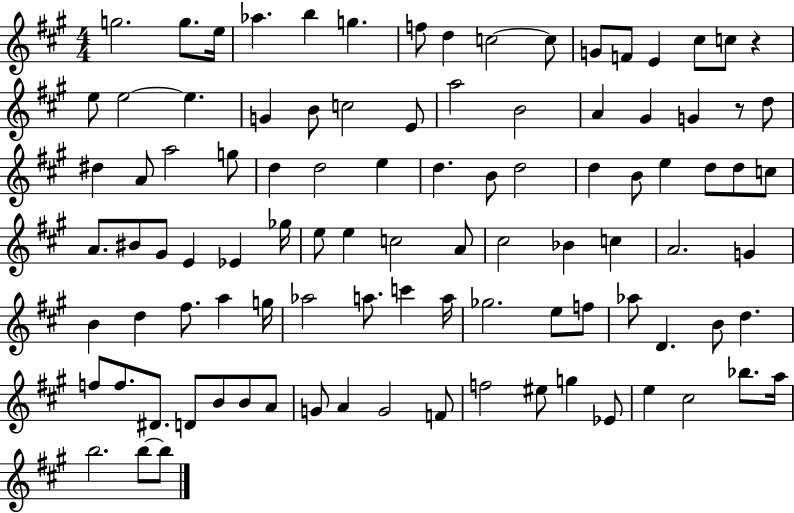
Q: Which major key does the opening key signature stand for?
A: A major